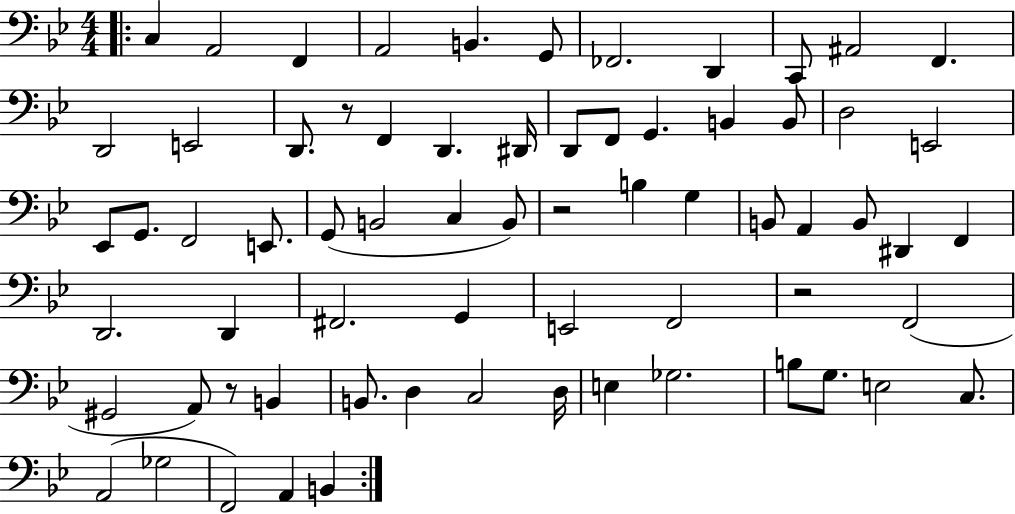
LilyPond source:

{
  \clef bass
  \numericTimeSignature
  \time 4/4
  \key bes \major
  \repeat volta 2 { \bar ".|:" c4 a,2 f,4 | a,2 b,4. g,8 | fes,2. d,4 | c,8 ais,2 f,4. | \break d,2 e,2 | d,8. r8 f,4 d,4. dis,16 | d,8 f,8 g,4. b,4 b,8 | d2 e,2 | \break ees,8 g,8. f,2 e,8. | g,8( b,2 c4 b,8) | r2 b4 g4 | b,8 a,4 b,8 dis,4 f,4 | \break d,2. d,4 | fis,2. g,4 | e,2 f,2 | r2 f,2( | \break gis,2 a,8) r8 b,4 | b,8. d4 c2 d16 | e4 ges2. | b8 g8. e2 c8. | \break a,2( ges2 | f,2) a,4 b,4 | }
}